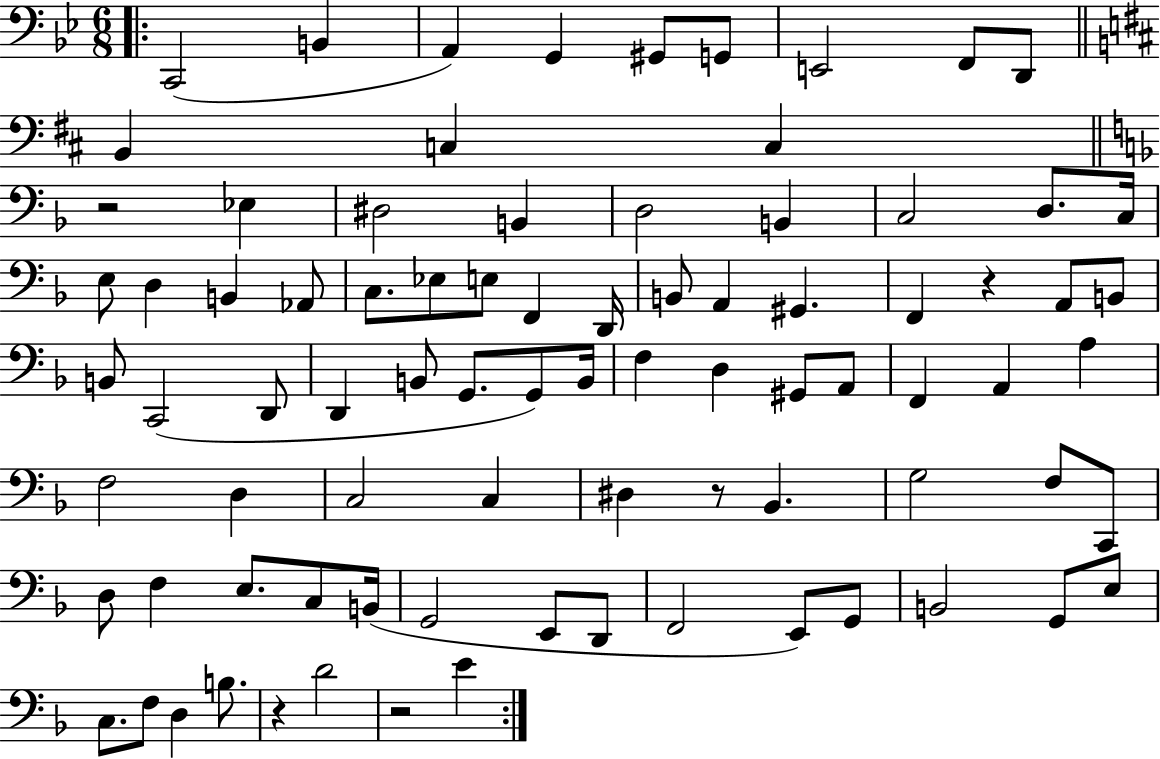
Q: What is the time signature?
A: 6/8